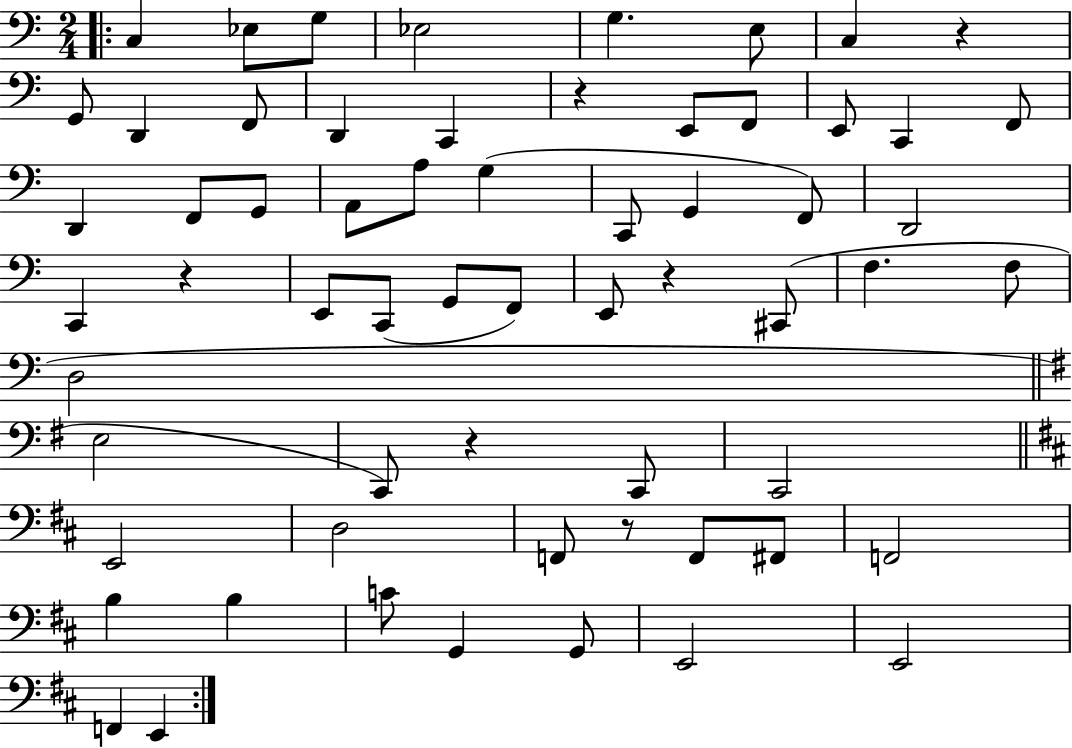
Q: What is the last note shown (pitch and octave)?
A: E2